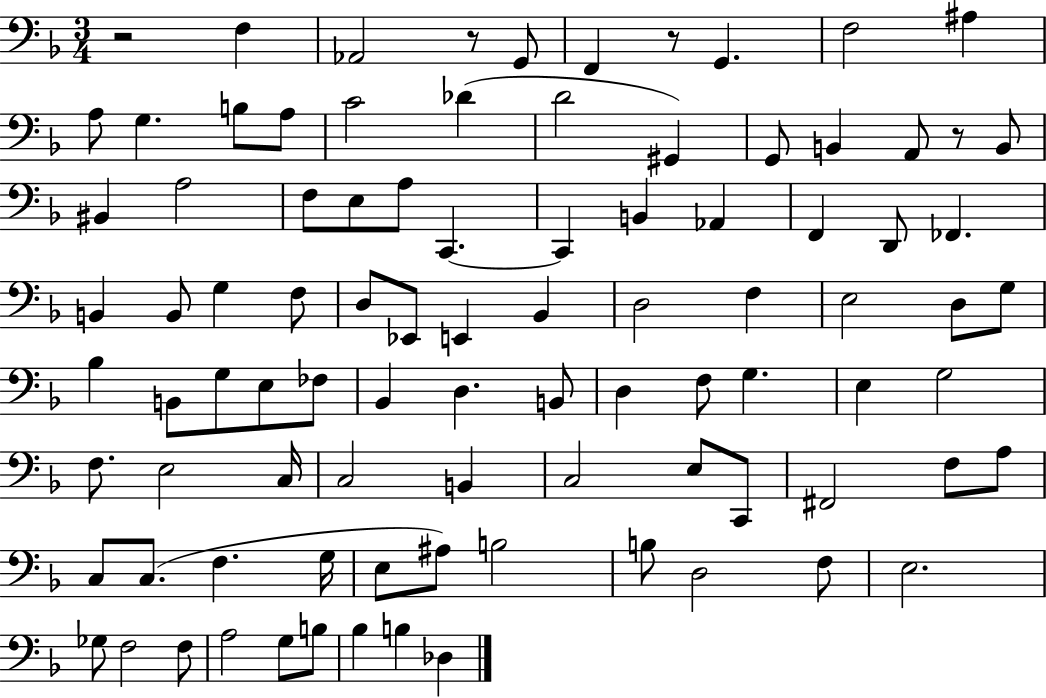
{
  \clef bass
  \numericTimeSignature
  \time 3/4
  \key f \major
  r2 f4 | aes,2 r8 g,8 | f,4 r8 g,4. | f2 ais4 | \break a8 g4. b8 a8 | c'2 des'4( | d'2 gis,4) | g,8 b,4 a,8 r8 b,8 | \break bis,4 a2 | f8 e8 a8 c,4.~ | c,4 b,4 aes,4 | f,4 d,8 fes,4. | \break b,4 b,8 g4 f8 | d8 ees,8 e,4 bes,4 | d2 f4 | e2 d8 g8 | \break bes4 b,8 g8 e8 fes8 | bes,4 d4. b,8 | d4 f8 g4. | e4 g2 | \break f8. e2 c16 | c2 b,4 | c2 e8 c,8 | fis,2 f8 a8 | \break c8 c8.( f4. g16 | e8 ais8) b2 | b8 d2 f8 | e2. | \break ges8 f2 f8 | a2 g8 b8 | bes4 b4 des4 | \bar "|."
}